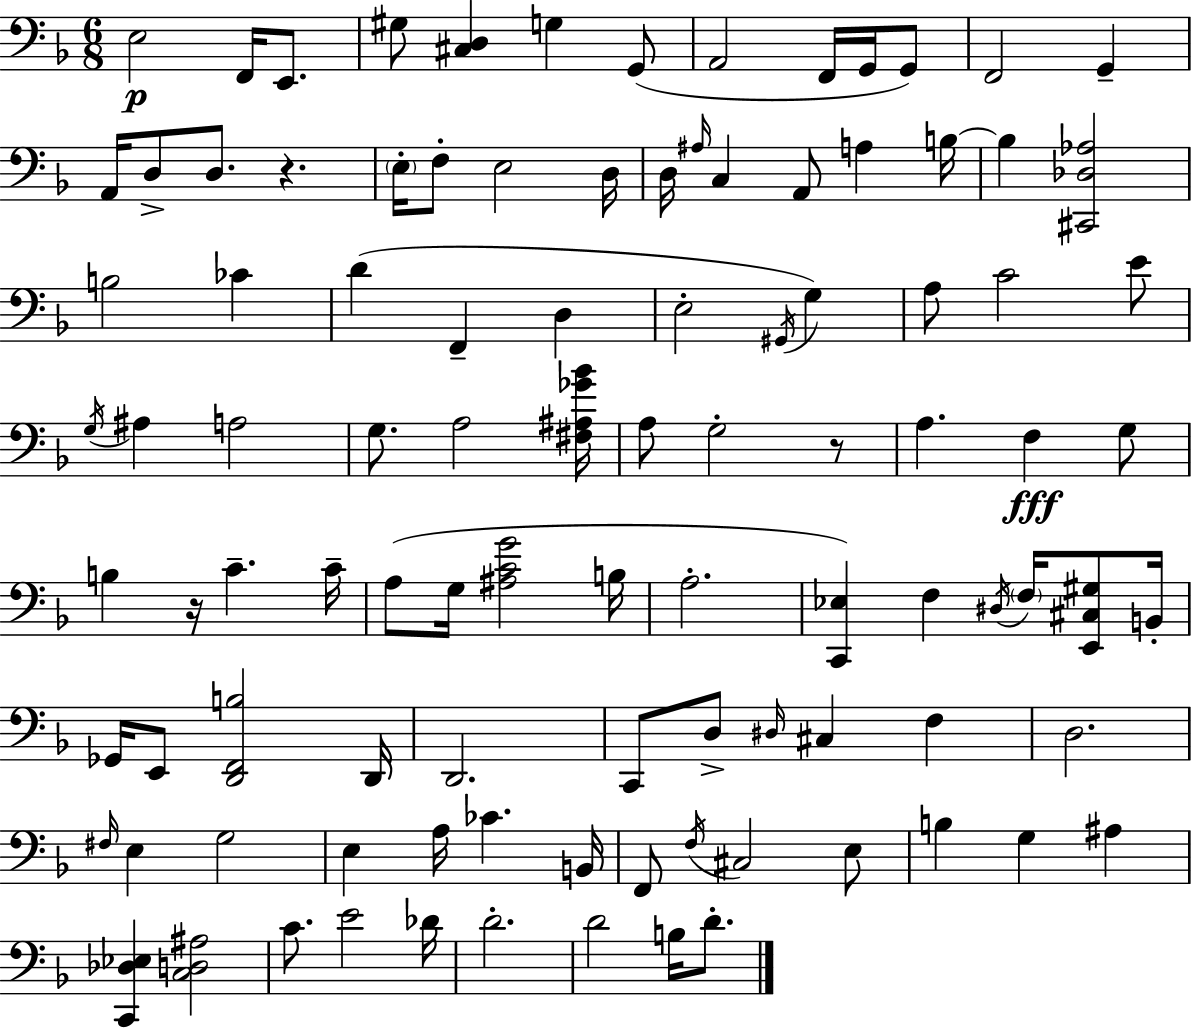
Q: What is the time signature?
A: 6/8